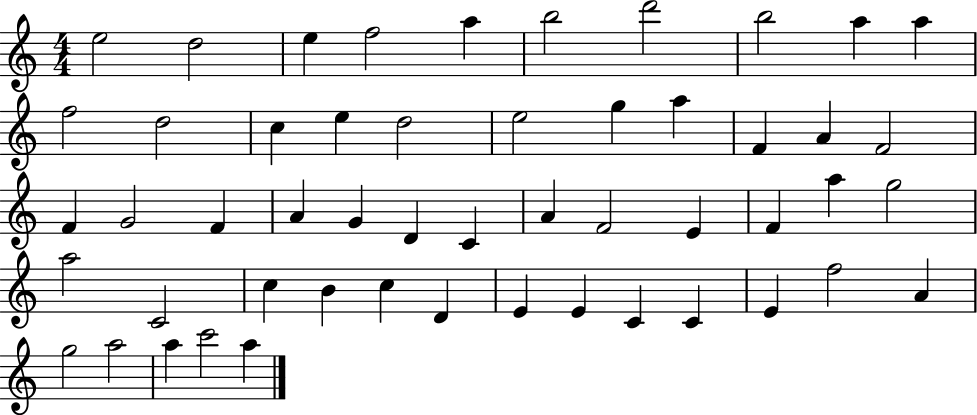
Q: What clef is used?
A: treble